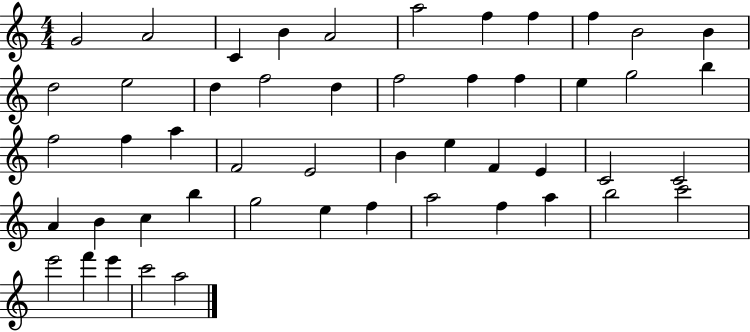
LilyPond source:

{
  \clef treble
  \numericTimeSignature
  \time 4/4
  \key c \major
  g'2 a'2 | c'4 b'4 a'2 | a''2 f''4 f''4 | f''4 b'2 b'4 | \break d''2 e''2 | d''4 f''2 d''4 | f''2 f''4 f''4 | e''4 g''2 b''4 | \break f''2 f''4 a''4 | f'2 e'2 | b'4 e''4 f'4 e'4 | c'2 c'2 | \break a'4 b'4 c''4 b''4 | g''2 e''4 f''4 | a''2 f''4 a''4 | b''2 c'''2 | \break e'''2 f'''4 e'''4 | c'''2 a''2 | \bar "|."
}